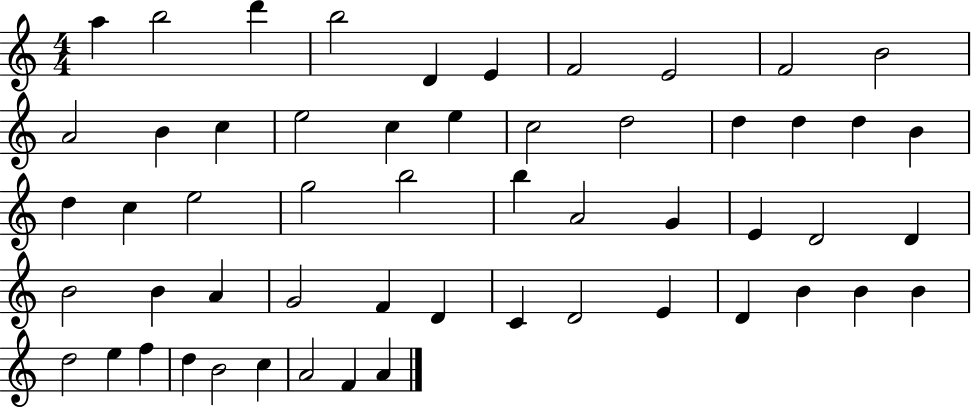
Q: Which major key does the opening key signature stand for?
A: C major